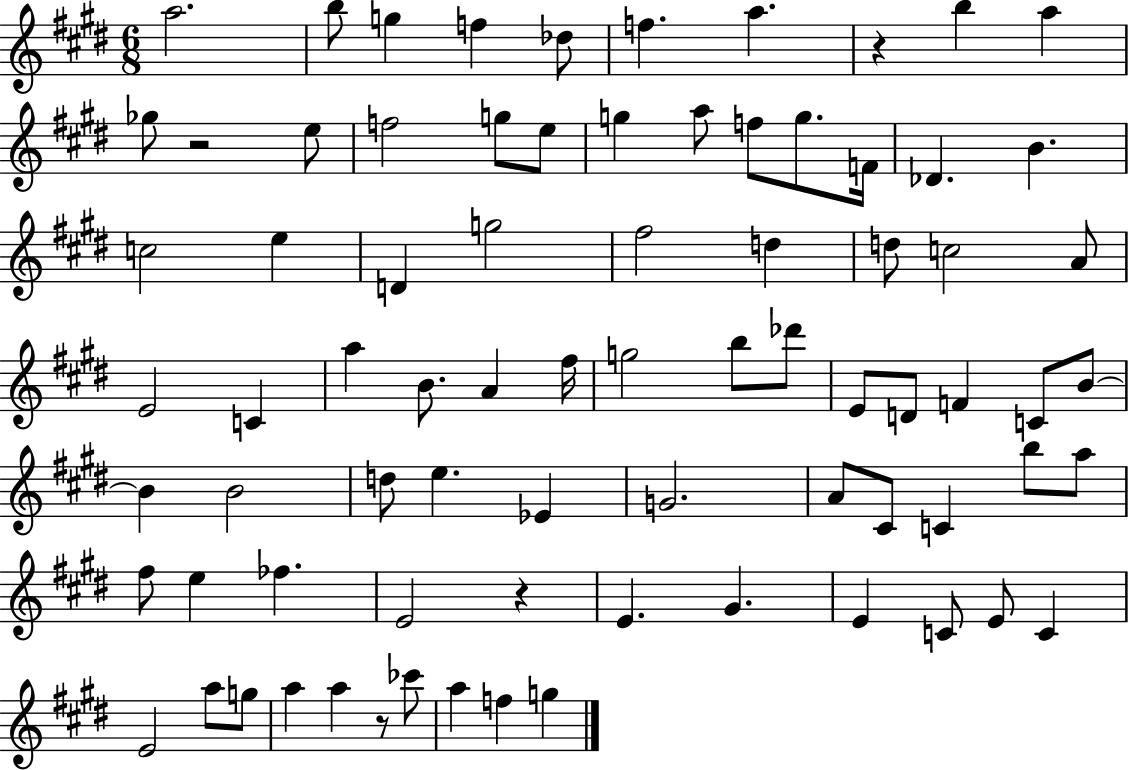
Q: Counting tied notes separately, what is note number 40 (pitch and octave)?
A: E4